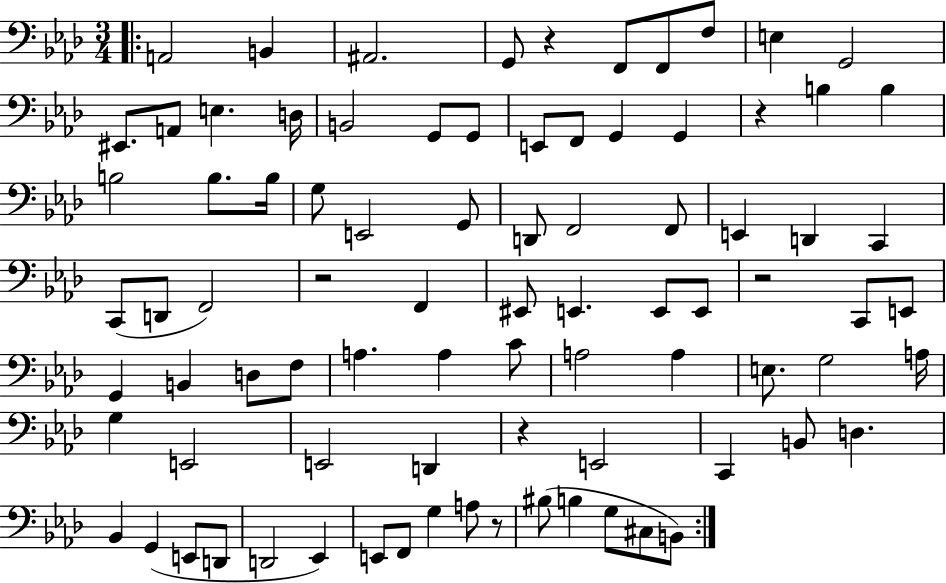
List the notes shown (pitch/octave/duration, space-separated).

A2/h B2/q A#2/h. G2/e R/q F2/e F2/e F3/e E3/q G2/h E#2/e. A2/e E3/q. D3/s B2/h G2/e G2/e E2/e F2/e G2/q G2/q R/q B3/q B3/q B3/h B3/e. B3/s G3/e E2/h G2/e D2/e F2/h F2/e E2/q D2/q C2/q C2/e D2/e F2/h R/h F2/q E#2/e E2/q. E2/e E2/e R/h C2/e E2/e G2/q B2/q D3/e F3/e A3/q. A3/q C4/e A3/h A3/q E3/e. G3/h A3/s G3/q E2/h E2/h D2/q R/q E2/h C2/q B2/e D3/q. Bb2/q G2/q E2/e D2/e D2/h Eb2/q E2/e F2/e G3/q A3/e R/e B#3/e B3/q G3/e C#3/e B2/e